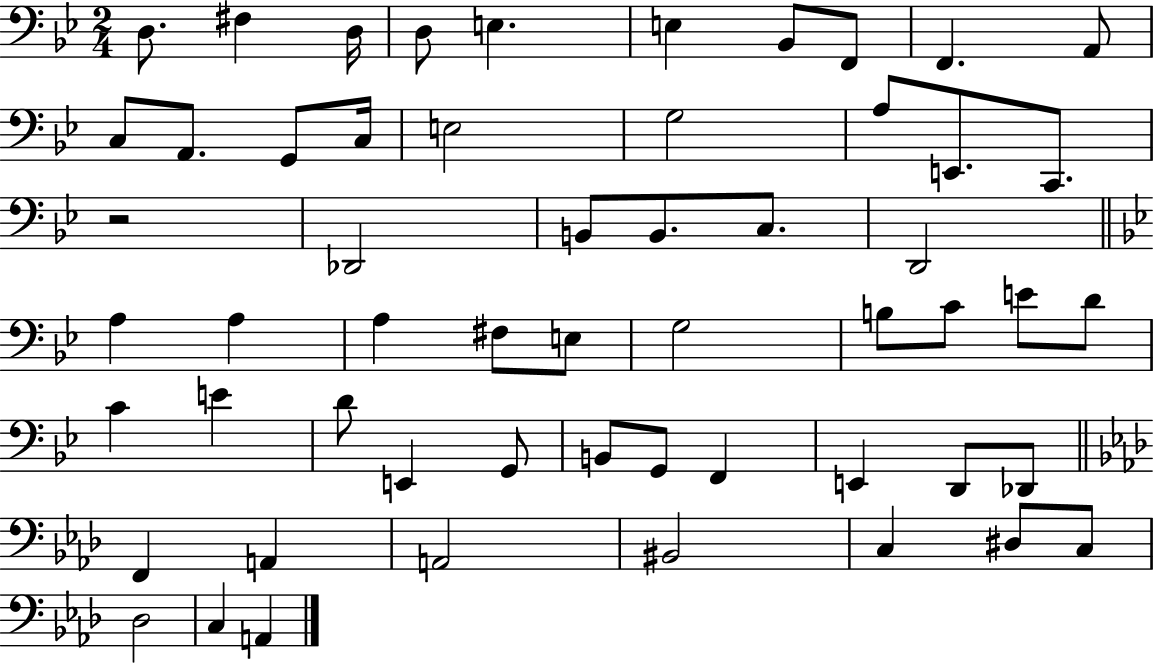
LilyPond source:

{
  \clef bass
  \numericTimeSignature
  \time 2/4
  \key bes \major
  d8. fis4 d16 | d8 e4. | e4 bes,8 f,8 | f,4. a,8 | \break c8 a,8. g,8 c16 | e2 | g2 | a8 e,8. c,8. | \break r2 | des,2 | b,8 b,8. c8. | d,2 | \break \bar "||" \break \key bes \major a4 a4 | a4 fis8 e8 | g2 | b8 c'8 e'8 d'8 | \break c'4 e'4 | d'8 e,4 g,8 | b,8 g,8 f,4 | e,4 d,8 des,8 | \break \bar "||" \break \key aes \major f,4 a,4 | a,2 | bis,2 | c4 dis8 c8 | \break des2 | c4 a,4 | \bar "|."
}